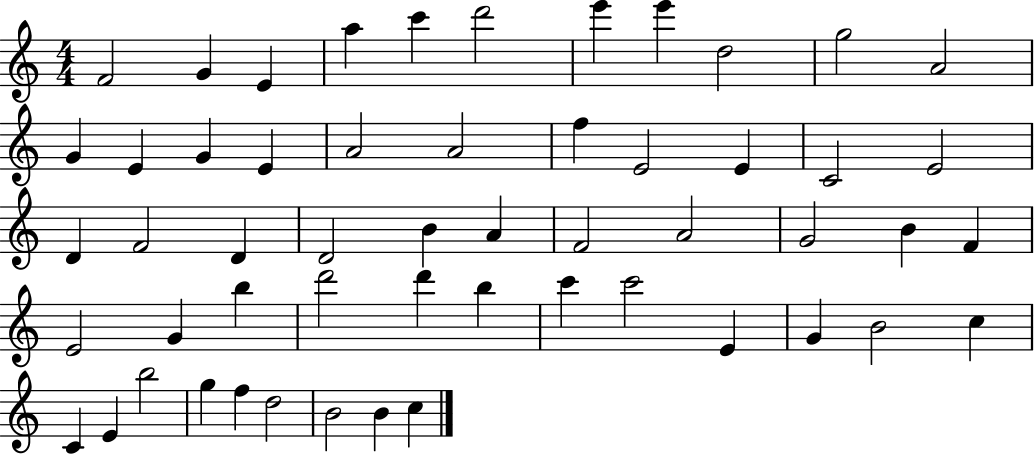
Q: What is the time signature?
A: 4/4